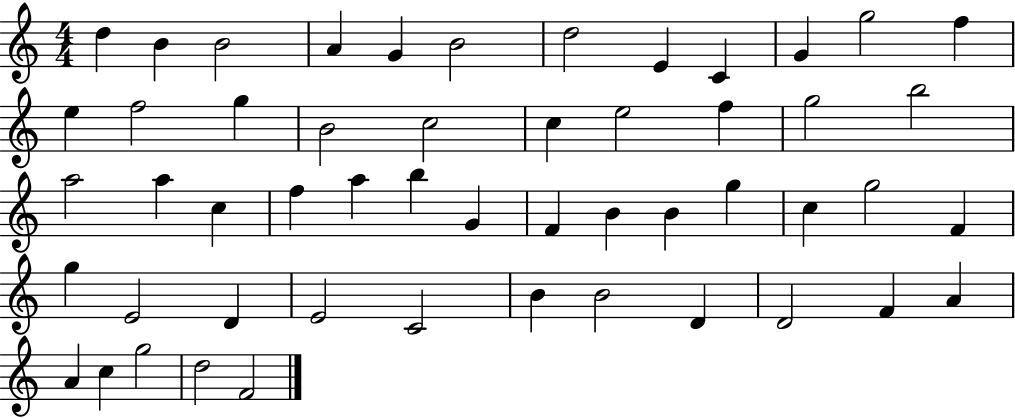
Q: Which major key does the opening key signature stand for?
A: C major